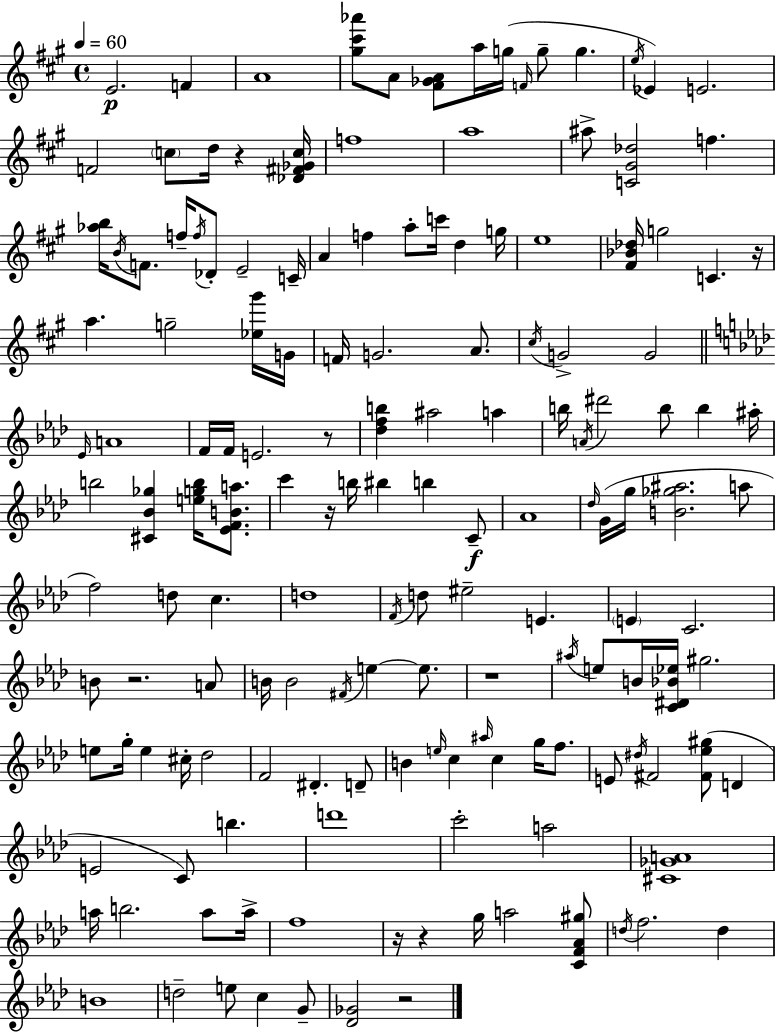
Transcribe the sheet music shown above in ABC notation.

X:1
T:
M:C
L:1/8
Q:1/4=60
K:A
!p!E6 =F2 | A8 | [gc'_a'] =A [F_G=A] =a/2 (=g/2 {=F/2} !tenuto!=g =g3 | {/e/2} _E2) =E6 |
=F4 =c d/2 z2 [_D^F_G=c]/2 | =f8 | a8 | !accent!^a [=CG_d]4 =f3 |
[_ab]/2 {/B/2} =F3/2 !tenuto!=f/2 {/=f/2} ._D !tenuto!E4 !tenuto!=C/2 | A2 =f2 .a =c'/2 d2 =g/2 | e8 | [F_B_d]/2 =g4 =C3 z/2 |
a3 !tenuto!=g4 [_e^g']/2 =G/2 | =F/2 =G6 A3/2 | {/c/2} !accent!=G4 =G4 ||
K:Ab
{E/2} =A8 | F/2 F/2 =E6 z | [df=b]2 ^a4 =a2 | =b/2 {/=A/2} ^d'4 =b =b2 .^a/2 |
=b4 [^C_B_g]2 [=e=g=b]/2 [_EF=B=a]3/2 | c'2 z/2 =b/2 ^b2 =b2 !f!!tenuto!C | A8 | {d/2} (G/2 g/2 [=B_g^a]6 =a |
f4) =d c3 | =d8 | {/F/2} =d !tenuto!^e4 =E3 | =E2 C6 |
=B z6 =A | =B/2 =B4 {/^F/2} =e2- =e3/2 | z8 | {/^a/2} =e =B/2 [C^D_B_e]/2 ^g6 |
=e .g/2 =e2 .^c/2 d4 | F4 .^D3 !tenuto!=D | =B2 {=e/2} c2 {^a/2} c2 g/2 f3/2 | =E {/^d/2} ^F4 ([^F_e^g] =D2 |
=E4 C) =b3 | =d'8 | .c'4 =a4 | [^C_G=A]8 |
=a/2 =b6 =a !accent!=a/2 | f8 | z/2 z2 g/2 =a4 [CF_A^g] | {/=d/2} f6 =d2 |
=B8 | !tenuto!=d4 =e c2 !tenuto!G | [D_G]4 z4 |]